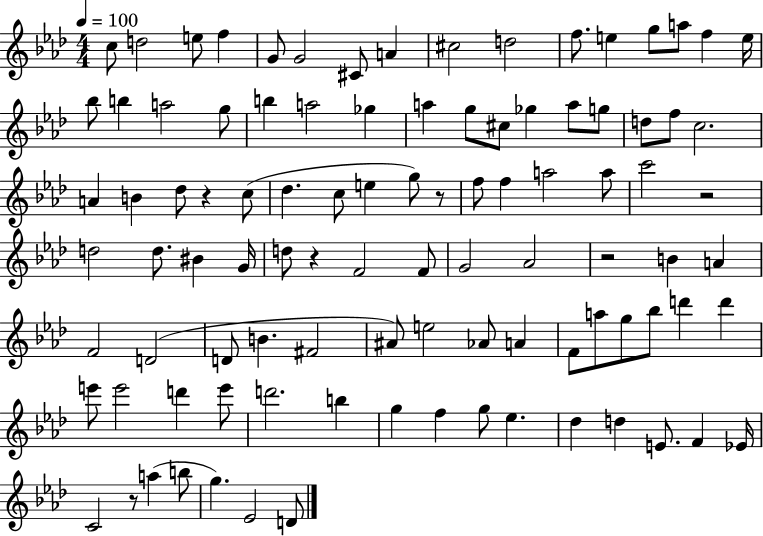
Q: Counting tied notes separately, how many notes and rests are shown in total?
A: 98